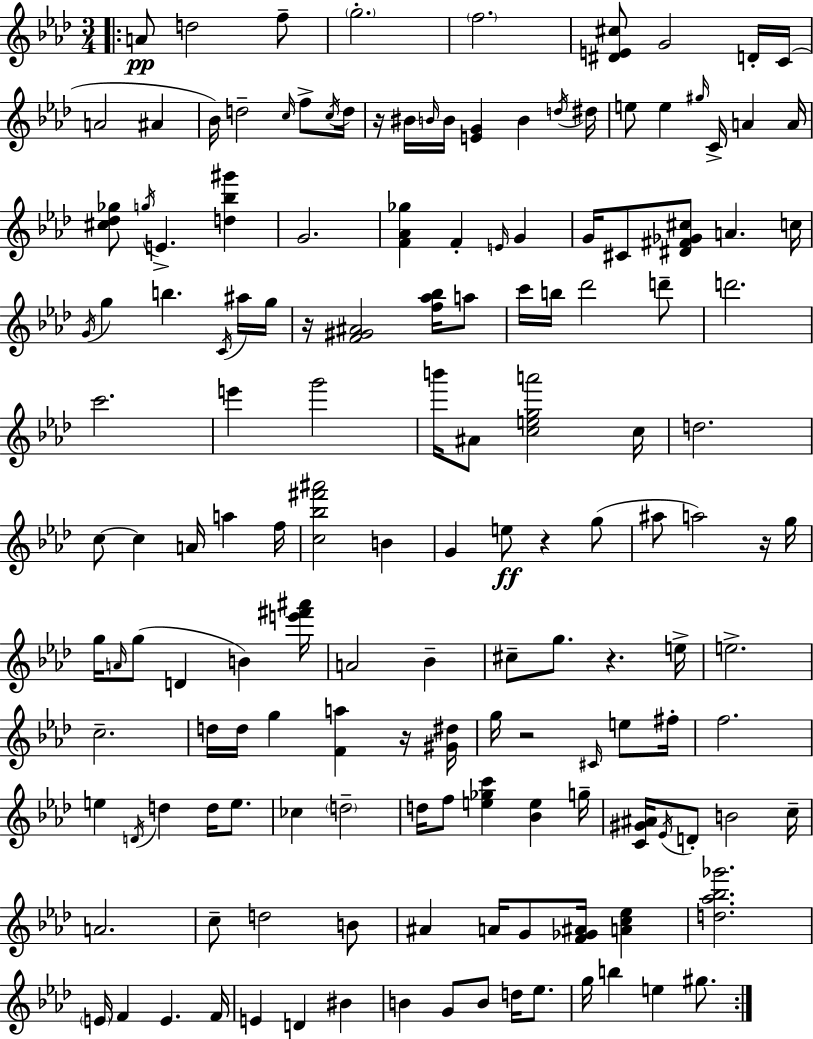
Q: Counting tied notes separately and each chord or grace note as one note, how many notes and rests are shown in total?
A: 152